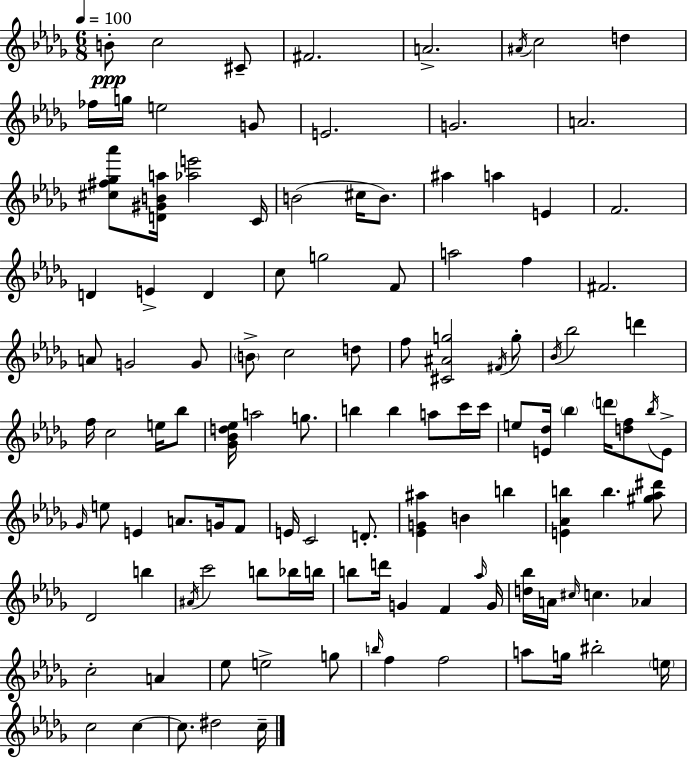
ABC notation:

X:1
T:
M:6/8
L:1/8
Q:1/4=100
K:Bbm
!ppp!.=B c4 !tenuto!^C | ^F6 | !accent!=A6 | {/^A/2} c4 =d2 |
_f/2 =g/2 =e4 =G | =E6 | =G6 | =A6 |
[^c^fga'] [=D^G=B=a]/2 [_a=e']4 =C/2 | (=B4 ^c/2 =B3/2) | ^a2 =a2 =E2 | F6 |
=D2 !accent!=E2 =D2 | c =g4 F | =a4 f2 | ^F6 |
=A =G4 =G | !accent!=B c4 =d | f [^C^A=g]4 {/^F/2} .=g | {/B/2} b4 =d'2 |
f/2 c4 =e/2 b | [GB=de]/2 =a4 =g3/2 | =b2 =b2 =a c'/2 c'/2 | =e [=Ed]/2 b2 =d'/2 [=df] {/b/2} !accent!=E |
{G/2} =e =E2 =A3/2 =G/2 F | =E/2 C4 .=D3/2 | [E=G^a]2 =B2 =b2 | [=EA=b]2 =b3 [^ga^d'] |
D4 =b2 | {/^A/2} c'4 =b _b/2 =b/2 | =b =d'/2 =G2 F2 {a/2} =G/2 | [=db]/2 =A/2 {^c/2} =c3 _A2 |
.c4 =A2 | e !accent!=e4 =g | {=b/2} f2 f4 | =a =g/2 .^b4 =e/2 |
c4 c2- | c3/2 ^d4 !tenuto!c/2 |]